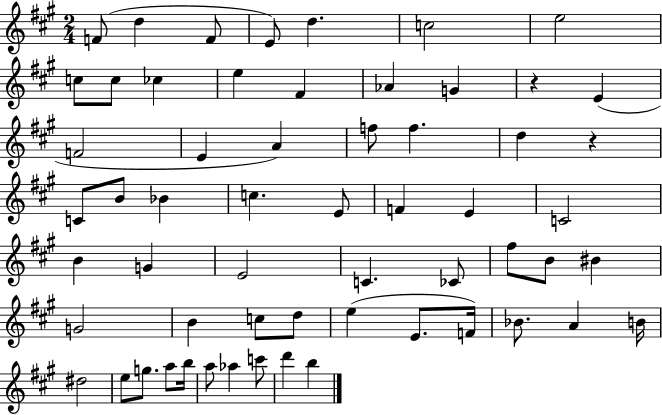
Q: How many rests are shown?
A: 2